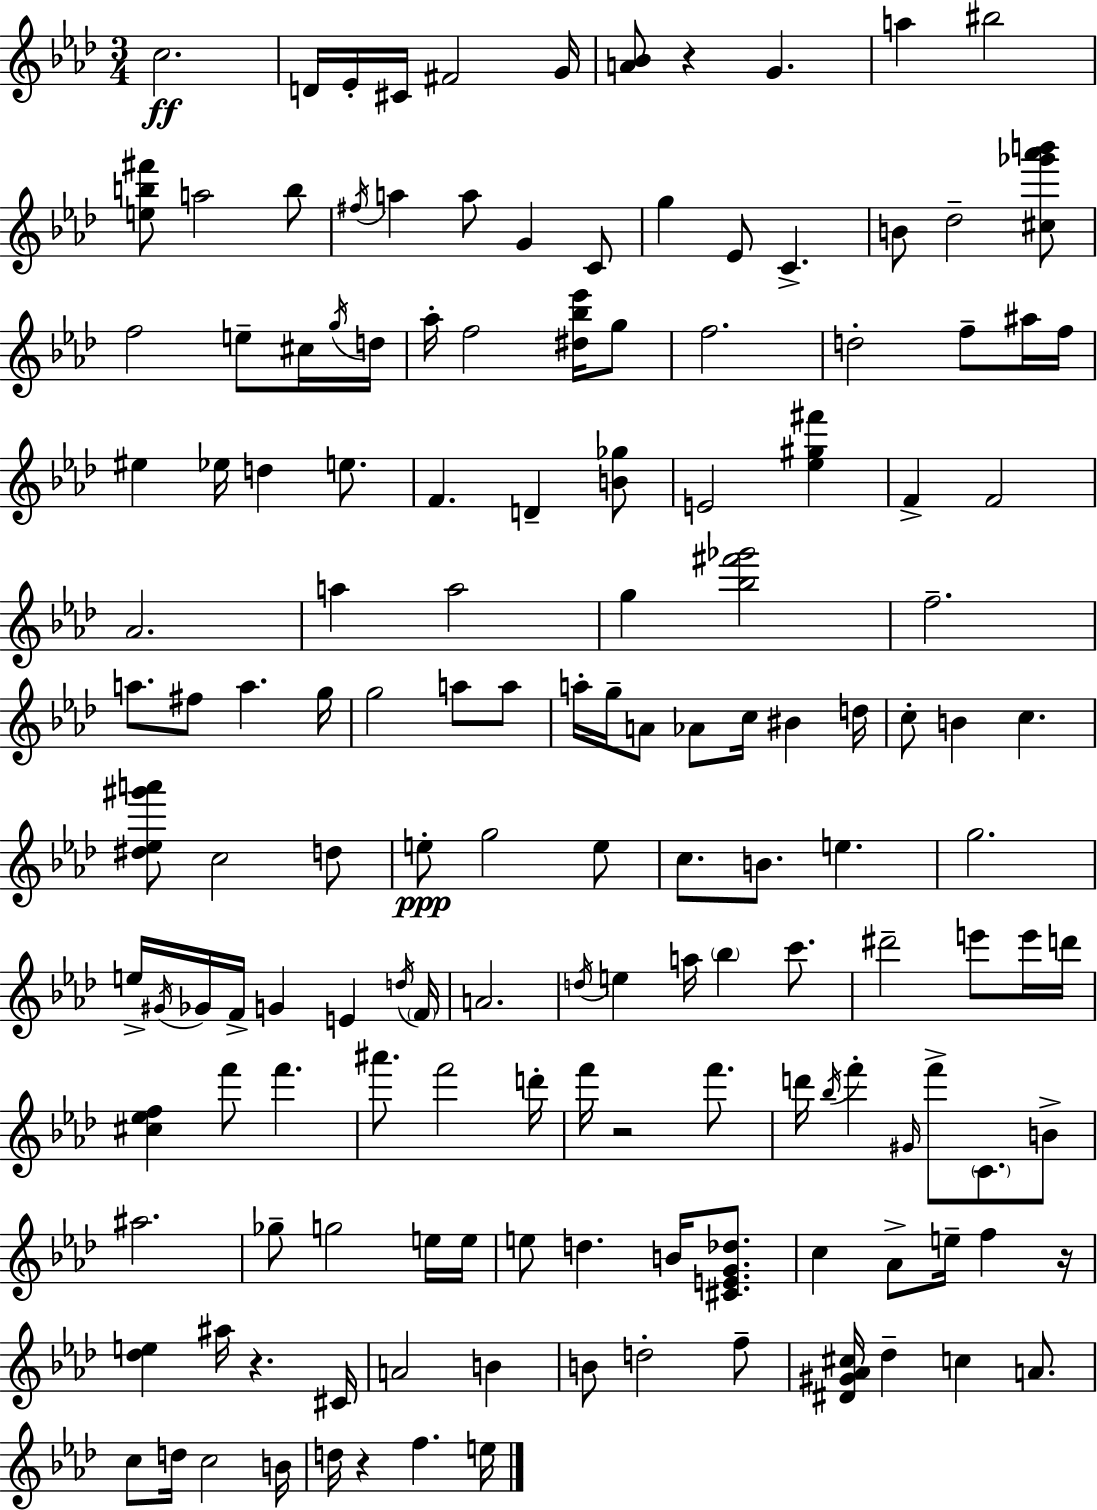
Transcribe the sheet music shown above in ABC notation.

X:1
T:
M:3/4
L:1/8
K:Fm
!ff!c6 | =D/2 .E/2 ^C/2 ^F4 G/2 | [=AB] z2 G3 | =a2 ^b4 |
[=e=b^f'] =a4 =b | {/^f/2} =a2 =a G2 C | g2 E !accent!C3 | =B !tenuto!d4 [^c_g'a'=b'] |
f4 !tenuto!=e ^c/2 {/g/2} =d/2 | .a/2 f4 [^dbe']/2 g | f6 | .=d4 !tenuto!f ^a/2 f/2 |
^e2 _e/2 =d2 =e3/2 | F3 !tenuto!=D2 [=B_g] | =E4 [_e^g^f']2 | !accent!F2 F4 |
A6 | =a2 =a4 | g2 [b^f'_g']4 | !tenuto!f6 |
=a3/2 ^f =a3 g/2 | g4 =a =a | .=a/2 !tenuto!g/2 =A _A c/2 ^B2 =d/2 | .c =B2 c3 |
[^de^g'=a'] c4 =d | !ppp!.=e g4 =e | c3/2 =B3/2 =e3 | g6 |
!accent!=e/2 {/^G/2} _G/2 !accent!F/2 =G2 =E2 {/=d/2} F/2 | =A6 | {/=d/2} =e2 =a/2 b2 c'3/2 | !tenuto!^d'4 =e' =e'/2 =d'/2 |
[^cef]2 f' f'3 | ^a'3/2 f'4 .=d'/2 | f'/2 z4 f'3/2 | =d'/2 {/b/2} .f'2 {^G/2} !accent!f' C3/2 !accent!=B |
^a6 | !tenuto!_g =g4 =e/2 =e/2 | =e =d3 =B/2 [^C=EG_d]3/2 | c2 !accent!A !tenuto!=e/2 f2 z/2 |
[d=e]2 ^a/2 z3 ^C/2 | =A4 =B2 | =B .=d4 !tenuto!f | [^D^GA^c]/2 !tenuto!_d2 =c2 =A3/2 |
c =d/2 c4 =B/2 | =d/2 z2 f3 =e/2 |]